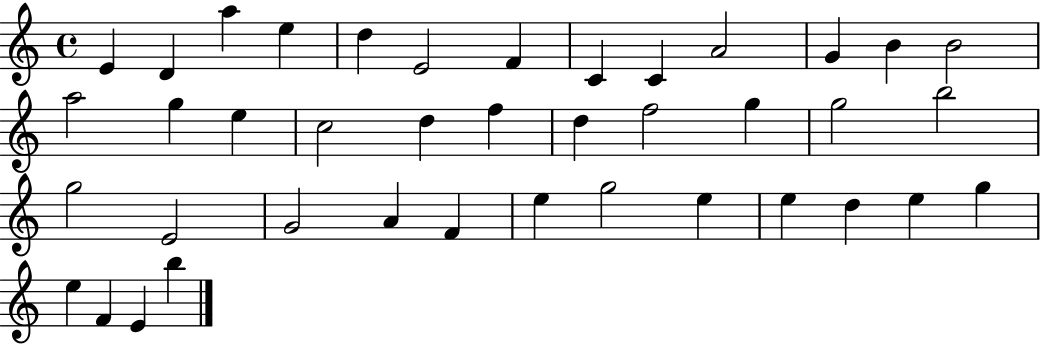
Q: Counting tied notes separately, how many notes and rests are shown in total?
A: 40